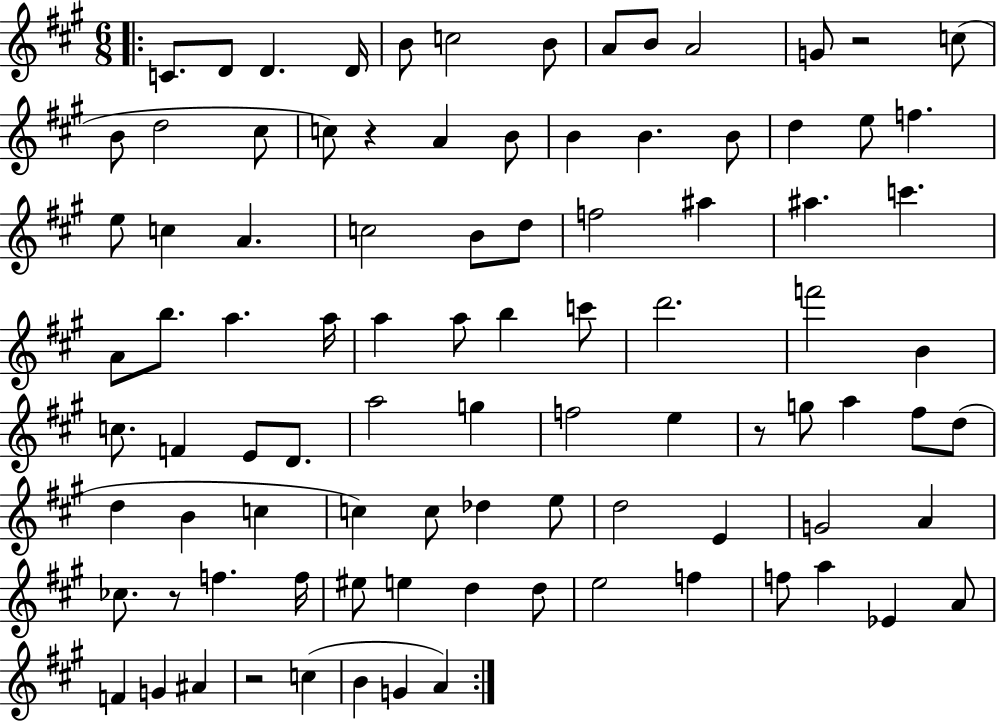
{
  \clef treble
  \numericTimeSignature
  \time 6/8
  \key a \major
  \repeat volta 2 { \bar ".|:" c'8. d'8 d'4. d'16 | b'8 c''2 b'8 | a'8 b'8 a'2 | g'8 r2 c''8( | \break b'8 d''2 cis''8 | c''8) r4 a'4 b'8 | b'4 b'4. b'8 | d''4 e''8 f''4. | \break e''8 c''4 a'4. | c''2 b'8 d''8 | f''2 ais''4 | ais''4. c'''4. | \break a'8 b''8. a''4. a''16 | a''4 a''8 b''4 c'''8 | d'''2. | f'''2 b'4 | \break c''8. f'4 e'8 d'8. | a''2 g''4 | f''2 e''4 | r8 g''8 a''4 fis''8 d''8( | \break d''4 b'4 c''4 | c''4) c''8 des''4 e''8 | d''2 e'4 | g'2 a'4 | \break ces''8. r8 f''4. f''16 | eis''8 e''4 d''4 d''8 | e''2 f''4 | f''8 a''4 ees'4 a'8 | \break f'4 g'4 ais'4 | r2 c''4( | b'4 g'4 a'4) | }
}